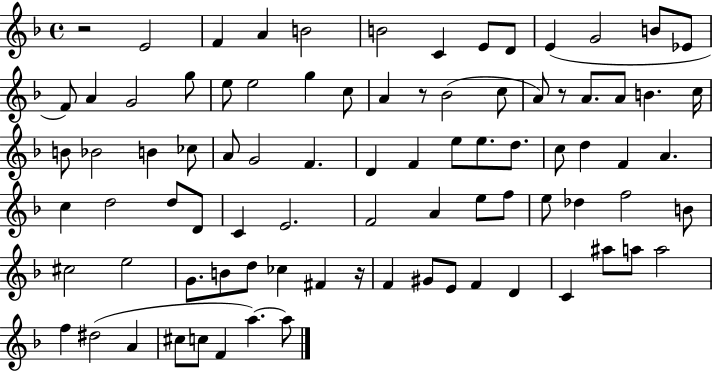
R/h E4/h F4/q A4/q B4/h B4/h C4/q E4/e D4/e E4/q G4/h B4/e Eb4/e F4/e A4/q G4/h G5/e E5/e E5/h G5/q C5/e A4/q R/e Bb4/h C5/e A4/e R/e A4/e. A4/e B4/q. C5/s B4/e Bb4/h B4/q Cb5/e A4/e G4/h F4/q. D4/q F4/q E5/e E5/e. D5/e. C5/e D5/q F4/q A4/q. C5/q D5/h D5/e D4/e C4/q E4/h. F4/h A4/q E5/e F5/e E5/e Db5/q F5/h B4/e C#5/h E5/h G4/e. B4/e D5/e Cb5/q F#4/q R/s F4/q G#4/e E4/e F4/q D4/q C4/q A#5/e A5/e A5/h F5/q D#5/h A4/q C#5/e C5/e F4/q A5/q. A5/e